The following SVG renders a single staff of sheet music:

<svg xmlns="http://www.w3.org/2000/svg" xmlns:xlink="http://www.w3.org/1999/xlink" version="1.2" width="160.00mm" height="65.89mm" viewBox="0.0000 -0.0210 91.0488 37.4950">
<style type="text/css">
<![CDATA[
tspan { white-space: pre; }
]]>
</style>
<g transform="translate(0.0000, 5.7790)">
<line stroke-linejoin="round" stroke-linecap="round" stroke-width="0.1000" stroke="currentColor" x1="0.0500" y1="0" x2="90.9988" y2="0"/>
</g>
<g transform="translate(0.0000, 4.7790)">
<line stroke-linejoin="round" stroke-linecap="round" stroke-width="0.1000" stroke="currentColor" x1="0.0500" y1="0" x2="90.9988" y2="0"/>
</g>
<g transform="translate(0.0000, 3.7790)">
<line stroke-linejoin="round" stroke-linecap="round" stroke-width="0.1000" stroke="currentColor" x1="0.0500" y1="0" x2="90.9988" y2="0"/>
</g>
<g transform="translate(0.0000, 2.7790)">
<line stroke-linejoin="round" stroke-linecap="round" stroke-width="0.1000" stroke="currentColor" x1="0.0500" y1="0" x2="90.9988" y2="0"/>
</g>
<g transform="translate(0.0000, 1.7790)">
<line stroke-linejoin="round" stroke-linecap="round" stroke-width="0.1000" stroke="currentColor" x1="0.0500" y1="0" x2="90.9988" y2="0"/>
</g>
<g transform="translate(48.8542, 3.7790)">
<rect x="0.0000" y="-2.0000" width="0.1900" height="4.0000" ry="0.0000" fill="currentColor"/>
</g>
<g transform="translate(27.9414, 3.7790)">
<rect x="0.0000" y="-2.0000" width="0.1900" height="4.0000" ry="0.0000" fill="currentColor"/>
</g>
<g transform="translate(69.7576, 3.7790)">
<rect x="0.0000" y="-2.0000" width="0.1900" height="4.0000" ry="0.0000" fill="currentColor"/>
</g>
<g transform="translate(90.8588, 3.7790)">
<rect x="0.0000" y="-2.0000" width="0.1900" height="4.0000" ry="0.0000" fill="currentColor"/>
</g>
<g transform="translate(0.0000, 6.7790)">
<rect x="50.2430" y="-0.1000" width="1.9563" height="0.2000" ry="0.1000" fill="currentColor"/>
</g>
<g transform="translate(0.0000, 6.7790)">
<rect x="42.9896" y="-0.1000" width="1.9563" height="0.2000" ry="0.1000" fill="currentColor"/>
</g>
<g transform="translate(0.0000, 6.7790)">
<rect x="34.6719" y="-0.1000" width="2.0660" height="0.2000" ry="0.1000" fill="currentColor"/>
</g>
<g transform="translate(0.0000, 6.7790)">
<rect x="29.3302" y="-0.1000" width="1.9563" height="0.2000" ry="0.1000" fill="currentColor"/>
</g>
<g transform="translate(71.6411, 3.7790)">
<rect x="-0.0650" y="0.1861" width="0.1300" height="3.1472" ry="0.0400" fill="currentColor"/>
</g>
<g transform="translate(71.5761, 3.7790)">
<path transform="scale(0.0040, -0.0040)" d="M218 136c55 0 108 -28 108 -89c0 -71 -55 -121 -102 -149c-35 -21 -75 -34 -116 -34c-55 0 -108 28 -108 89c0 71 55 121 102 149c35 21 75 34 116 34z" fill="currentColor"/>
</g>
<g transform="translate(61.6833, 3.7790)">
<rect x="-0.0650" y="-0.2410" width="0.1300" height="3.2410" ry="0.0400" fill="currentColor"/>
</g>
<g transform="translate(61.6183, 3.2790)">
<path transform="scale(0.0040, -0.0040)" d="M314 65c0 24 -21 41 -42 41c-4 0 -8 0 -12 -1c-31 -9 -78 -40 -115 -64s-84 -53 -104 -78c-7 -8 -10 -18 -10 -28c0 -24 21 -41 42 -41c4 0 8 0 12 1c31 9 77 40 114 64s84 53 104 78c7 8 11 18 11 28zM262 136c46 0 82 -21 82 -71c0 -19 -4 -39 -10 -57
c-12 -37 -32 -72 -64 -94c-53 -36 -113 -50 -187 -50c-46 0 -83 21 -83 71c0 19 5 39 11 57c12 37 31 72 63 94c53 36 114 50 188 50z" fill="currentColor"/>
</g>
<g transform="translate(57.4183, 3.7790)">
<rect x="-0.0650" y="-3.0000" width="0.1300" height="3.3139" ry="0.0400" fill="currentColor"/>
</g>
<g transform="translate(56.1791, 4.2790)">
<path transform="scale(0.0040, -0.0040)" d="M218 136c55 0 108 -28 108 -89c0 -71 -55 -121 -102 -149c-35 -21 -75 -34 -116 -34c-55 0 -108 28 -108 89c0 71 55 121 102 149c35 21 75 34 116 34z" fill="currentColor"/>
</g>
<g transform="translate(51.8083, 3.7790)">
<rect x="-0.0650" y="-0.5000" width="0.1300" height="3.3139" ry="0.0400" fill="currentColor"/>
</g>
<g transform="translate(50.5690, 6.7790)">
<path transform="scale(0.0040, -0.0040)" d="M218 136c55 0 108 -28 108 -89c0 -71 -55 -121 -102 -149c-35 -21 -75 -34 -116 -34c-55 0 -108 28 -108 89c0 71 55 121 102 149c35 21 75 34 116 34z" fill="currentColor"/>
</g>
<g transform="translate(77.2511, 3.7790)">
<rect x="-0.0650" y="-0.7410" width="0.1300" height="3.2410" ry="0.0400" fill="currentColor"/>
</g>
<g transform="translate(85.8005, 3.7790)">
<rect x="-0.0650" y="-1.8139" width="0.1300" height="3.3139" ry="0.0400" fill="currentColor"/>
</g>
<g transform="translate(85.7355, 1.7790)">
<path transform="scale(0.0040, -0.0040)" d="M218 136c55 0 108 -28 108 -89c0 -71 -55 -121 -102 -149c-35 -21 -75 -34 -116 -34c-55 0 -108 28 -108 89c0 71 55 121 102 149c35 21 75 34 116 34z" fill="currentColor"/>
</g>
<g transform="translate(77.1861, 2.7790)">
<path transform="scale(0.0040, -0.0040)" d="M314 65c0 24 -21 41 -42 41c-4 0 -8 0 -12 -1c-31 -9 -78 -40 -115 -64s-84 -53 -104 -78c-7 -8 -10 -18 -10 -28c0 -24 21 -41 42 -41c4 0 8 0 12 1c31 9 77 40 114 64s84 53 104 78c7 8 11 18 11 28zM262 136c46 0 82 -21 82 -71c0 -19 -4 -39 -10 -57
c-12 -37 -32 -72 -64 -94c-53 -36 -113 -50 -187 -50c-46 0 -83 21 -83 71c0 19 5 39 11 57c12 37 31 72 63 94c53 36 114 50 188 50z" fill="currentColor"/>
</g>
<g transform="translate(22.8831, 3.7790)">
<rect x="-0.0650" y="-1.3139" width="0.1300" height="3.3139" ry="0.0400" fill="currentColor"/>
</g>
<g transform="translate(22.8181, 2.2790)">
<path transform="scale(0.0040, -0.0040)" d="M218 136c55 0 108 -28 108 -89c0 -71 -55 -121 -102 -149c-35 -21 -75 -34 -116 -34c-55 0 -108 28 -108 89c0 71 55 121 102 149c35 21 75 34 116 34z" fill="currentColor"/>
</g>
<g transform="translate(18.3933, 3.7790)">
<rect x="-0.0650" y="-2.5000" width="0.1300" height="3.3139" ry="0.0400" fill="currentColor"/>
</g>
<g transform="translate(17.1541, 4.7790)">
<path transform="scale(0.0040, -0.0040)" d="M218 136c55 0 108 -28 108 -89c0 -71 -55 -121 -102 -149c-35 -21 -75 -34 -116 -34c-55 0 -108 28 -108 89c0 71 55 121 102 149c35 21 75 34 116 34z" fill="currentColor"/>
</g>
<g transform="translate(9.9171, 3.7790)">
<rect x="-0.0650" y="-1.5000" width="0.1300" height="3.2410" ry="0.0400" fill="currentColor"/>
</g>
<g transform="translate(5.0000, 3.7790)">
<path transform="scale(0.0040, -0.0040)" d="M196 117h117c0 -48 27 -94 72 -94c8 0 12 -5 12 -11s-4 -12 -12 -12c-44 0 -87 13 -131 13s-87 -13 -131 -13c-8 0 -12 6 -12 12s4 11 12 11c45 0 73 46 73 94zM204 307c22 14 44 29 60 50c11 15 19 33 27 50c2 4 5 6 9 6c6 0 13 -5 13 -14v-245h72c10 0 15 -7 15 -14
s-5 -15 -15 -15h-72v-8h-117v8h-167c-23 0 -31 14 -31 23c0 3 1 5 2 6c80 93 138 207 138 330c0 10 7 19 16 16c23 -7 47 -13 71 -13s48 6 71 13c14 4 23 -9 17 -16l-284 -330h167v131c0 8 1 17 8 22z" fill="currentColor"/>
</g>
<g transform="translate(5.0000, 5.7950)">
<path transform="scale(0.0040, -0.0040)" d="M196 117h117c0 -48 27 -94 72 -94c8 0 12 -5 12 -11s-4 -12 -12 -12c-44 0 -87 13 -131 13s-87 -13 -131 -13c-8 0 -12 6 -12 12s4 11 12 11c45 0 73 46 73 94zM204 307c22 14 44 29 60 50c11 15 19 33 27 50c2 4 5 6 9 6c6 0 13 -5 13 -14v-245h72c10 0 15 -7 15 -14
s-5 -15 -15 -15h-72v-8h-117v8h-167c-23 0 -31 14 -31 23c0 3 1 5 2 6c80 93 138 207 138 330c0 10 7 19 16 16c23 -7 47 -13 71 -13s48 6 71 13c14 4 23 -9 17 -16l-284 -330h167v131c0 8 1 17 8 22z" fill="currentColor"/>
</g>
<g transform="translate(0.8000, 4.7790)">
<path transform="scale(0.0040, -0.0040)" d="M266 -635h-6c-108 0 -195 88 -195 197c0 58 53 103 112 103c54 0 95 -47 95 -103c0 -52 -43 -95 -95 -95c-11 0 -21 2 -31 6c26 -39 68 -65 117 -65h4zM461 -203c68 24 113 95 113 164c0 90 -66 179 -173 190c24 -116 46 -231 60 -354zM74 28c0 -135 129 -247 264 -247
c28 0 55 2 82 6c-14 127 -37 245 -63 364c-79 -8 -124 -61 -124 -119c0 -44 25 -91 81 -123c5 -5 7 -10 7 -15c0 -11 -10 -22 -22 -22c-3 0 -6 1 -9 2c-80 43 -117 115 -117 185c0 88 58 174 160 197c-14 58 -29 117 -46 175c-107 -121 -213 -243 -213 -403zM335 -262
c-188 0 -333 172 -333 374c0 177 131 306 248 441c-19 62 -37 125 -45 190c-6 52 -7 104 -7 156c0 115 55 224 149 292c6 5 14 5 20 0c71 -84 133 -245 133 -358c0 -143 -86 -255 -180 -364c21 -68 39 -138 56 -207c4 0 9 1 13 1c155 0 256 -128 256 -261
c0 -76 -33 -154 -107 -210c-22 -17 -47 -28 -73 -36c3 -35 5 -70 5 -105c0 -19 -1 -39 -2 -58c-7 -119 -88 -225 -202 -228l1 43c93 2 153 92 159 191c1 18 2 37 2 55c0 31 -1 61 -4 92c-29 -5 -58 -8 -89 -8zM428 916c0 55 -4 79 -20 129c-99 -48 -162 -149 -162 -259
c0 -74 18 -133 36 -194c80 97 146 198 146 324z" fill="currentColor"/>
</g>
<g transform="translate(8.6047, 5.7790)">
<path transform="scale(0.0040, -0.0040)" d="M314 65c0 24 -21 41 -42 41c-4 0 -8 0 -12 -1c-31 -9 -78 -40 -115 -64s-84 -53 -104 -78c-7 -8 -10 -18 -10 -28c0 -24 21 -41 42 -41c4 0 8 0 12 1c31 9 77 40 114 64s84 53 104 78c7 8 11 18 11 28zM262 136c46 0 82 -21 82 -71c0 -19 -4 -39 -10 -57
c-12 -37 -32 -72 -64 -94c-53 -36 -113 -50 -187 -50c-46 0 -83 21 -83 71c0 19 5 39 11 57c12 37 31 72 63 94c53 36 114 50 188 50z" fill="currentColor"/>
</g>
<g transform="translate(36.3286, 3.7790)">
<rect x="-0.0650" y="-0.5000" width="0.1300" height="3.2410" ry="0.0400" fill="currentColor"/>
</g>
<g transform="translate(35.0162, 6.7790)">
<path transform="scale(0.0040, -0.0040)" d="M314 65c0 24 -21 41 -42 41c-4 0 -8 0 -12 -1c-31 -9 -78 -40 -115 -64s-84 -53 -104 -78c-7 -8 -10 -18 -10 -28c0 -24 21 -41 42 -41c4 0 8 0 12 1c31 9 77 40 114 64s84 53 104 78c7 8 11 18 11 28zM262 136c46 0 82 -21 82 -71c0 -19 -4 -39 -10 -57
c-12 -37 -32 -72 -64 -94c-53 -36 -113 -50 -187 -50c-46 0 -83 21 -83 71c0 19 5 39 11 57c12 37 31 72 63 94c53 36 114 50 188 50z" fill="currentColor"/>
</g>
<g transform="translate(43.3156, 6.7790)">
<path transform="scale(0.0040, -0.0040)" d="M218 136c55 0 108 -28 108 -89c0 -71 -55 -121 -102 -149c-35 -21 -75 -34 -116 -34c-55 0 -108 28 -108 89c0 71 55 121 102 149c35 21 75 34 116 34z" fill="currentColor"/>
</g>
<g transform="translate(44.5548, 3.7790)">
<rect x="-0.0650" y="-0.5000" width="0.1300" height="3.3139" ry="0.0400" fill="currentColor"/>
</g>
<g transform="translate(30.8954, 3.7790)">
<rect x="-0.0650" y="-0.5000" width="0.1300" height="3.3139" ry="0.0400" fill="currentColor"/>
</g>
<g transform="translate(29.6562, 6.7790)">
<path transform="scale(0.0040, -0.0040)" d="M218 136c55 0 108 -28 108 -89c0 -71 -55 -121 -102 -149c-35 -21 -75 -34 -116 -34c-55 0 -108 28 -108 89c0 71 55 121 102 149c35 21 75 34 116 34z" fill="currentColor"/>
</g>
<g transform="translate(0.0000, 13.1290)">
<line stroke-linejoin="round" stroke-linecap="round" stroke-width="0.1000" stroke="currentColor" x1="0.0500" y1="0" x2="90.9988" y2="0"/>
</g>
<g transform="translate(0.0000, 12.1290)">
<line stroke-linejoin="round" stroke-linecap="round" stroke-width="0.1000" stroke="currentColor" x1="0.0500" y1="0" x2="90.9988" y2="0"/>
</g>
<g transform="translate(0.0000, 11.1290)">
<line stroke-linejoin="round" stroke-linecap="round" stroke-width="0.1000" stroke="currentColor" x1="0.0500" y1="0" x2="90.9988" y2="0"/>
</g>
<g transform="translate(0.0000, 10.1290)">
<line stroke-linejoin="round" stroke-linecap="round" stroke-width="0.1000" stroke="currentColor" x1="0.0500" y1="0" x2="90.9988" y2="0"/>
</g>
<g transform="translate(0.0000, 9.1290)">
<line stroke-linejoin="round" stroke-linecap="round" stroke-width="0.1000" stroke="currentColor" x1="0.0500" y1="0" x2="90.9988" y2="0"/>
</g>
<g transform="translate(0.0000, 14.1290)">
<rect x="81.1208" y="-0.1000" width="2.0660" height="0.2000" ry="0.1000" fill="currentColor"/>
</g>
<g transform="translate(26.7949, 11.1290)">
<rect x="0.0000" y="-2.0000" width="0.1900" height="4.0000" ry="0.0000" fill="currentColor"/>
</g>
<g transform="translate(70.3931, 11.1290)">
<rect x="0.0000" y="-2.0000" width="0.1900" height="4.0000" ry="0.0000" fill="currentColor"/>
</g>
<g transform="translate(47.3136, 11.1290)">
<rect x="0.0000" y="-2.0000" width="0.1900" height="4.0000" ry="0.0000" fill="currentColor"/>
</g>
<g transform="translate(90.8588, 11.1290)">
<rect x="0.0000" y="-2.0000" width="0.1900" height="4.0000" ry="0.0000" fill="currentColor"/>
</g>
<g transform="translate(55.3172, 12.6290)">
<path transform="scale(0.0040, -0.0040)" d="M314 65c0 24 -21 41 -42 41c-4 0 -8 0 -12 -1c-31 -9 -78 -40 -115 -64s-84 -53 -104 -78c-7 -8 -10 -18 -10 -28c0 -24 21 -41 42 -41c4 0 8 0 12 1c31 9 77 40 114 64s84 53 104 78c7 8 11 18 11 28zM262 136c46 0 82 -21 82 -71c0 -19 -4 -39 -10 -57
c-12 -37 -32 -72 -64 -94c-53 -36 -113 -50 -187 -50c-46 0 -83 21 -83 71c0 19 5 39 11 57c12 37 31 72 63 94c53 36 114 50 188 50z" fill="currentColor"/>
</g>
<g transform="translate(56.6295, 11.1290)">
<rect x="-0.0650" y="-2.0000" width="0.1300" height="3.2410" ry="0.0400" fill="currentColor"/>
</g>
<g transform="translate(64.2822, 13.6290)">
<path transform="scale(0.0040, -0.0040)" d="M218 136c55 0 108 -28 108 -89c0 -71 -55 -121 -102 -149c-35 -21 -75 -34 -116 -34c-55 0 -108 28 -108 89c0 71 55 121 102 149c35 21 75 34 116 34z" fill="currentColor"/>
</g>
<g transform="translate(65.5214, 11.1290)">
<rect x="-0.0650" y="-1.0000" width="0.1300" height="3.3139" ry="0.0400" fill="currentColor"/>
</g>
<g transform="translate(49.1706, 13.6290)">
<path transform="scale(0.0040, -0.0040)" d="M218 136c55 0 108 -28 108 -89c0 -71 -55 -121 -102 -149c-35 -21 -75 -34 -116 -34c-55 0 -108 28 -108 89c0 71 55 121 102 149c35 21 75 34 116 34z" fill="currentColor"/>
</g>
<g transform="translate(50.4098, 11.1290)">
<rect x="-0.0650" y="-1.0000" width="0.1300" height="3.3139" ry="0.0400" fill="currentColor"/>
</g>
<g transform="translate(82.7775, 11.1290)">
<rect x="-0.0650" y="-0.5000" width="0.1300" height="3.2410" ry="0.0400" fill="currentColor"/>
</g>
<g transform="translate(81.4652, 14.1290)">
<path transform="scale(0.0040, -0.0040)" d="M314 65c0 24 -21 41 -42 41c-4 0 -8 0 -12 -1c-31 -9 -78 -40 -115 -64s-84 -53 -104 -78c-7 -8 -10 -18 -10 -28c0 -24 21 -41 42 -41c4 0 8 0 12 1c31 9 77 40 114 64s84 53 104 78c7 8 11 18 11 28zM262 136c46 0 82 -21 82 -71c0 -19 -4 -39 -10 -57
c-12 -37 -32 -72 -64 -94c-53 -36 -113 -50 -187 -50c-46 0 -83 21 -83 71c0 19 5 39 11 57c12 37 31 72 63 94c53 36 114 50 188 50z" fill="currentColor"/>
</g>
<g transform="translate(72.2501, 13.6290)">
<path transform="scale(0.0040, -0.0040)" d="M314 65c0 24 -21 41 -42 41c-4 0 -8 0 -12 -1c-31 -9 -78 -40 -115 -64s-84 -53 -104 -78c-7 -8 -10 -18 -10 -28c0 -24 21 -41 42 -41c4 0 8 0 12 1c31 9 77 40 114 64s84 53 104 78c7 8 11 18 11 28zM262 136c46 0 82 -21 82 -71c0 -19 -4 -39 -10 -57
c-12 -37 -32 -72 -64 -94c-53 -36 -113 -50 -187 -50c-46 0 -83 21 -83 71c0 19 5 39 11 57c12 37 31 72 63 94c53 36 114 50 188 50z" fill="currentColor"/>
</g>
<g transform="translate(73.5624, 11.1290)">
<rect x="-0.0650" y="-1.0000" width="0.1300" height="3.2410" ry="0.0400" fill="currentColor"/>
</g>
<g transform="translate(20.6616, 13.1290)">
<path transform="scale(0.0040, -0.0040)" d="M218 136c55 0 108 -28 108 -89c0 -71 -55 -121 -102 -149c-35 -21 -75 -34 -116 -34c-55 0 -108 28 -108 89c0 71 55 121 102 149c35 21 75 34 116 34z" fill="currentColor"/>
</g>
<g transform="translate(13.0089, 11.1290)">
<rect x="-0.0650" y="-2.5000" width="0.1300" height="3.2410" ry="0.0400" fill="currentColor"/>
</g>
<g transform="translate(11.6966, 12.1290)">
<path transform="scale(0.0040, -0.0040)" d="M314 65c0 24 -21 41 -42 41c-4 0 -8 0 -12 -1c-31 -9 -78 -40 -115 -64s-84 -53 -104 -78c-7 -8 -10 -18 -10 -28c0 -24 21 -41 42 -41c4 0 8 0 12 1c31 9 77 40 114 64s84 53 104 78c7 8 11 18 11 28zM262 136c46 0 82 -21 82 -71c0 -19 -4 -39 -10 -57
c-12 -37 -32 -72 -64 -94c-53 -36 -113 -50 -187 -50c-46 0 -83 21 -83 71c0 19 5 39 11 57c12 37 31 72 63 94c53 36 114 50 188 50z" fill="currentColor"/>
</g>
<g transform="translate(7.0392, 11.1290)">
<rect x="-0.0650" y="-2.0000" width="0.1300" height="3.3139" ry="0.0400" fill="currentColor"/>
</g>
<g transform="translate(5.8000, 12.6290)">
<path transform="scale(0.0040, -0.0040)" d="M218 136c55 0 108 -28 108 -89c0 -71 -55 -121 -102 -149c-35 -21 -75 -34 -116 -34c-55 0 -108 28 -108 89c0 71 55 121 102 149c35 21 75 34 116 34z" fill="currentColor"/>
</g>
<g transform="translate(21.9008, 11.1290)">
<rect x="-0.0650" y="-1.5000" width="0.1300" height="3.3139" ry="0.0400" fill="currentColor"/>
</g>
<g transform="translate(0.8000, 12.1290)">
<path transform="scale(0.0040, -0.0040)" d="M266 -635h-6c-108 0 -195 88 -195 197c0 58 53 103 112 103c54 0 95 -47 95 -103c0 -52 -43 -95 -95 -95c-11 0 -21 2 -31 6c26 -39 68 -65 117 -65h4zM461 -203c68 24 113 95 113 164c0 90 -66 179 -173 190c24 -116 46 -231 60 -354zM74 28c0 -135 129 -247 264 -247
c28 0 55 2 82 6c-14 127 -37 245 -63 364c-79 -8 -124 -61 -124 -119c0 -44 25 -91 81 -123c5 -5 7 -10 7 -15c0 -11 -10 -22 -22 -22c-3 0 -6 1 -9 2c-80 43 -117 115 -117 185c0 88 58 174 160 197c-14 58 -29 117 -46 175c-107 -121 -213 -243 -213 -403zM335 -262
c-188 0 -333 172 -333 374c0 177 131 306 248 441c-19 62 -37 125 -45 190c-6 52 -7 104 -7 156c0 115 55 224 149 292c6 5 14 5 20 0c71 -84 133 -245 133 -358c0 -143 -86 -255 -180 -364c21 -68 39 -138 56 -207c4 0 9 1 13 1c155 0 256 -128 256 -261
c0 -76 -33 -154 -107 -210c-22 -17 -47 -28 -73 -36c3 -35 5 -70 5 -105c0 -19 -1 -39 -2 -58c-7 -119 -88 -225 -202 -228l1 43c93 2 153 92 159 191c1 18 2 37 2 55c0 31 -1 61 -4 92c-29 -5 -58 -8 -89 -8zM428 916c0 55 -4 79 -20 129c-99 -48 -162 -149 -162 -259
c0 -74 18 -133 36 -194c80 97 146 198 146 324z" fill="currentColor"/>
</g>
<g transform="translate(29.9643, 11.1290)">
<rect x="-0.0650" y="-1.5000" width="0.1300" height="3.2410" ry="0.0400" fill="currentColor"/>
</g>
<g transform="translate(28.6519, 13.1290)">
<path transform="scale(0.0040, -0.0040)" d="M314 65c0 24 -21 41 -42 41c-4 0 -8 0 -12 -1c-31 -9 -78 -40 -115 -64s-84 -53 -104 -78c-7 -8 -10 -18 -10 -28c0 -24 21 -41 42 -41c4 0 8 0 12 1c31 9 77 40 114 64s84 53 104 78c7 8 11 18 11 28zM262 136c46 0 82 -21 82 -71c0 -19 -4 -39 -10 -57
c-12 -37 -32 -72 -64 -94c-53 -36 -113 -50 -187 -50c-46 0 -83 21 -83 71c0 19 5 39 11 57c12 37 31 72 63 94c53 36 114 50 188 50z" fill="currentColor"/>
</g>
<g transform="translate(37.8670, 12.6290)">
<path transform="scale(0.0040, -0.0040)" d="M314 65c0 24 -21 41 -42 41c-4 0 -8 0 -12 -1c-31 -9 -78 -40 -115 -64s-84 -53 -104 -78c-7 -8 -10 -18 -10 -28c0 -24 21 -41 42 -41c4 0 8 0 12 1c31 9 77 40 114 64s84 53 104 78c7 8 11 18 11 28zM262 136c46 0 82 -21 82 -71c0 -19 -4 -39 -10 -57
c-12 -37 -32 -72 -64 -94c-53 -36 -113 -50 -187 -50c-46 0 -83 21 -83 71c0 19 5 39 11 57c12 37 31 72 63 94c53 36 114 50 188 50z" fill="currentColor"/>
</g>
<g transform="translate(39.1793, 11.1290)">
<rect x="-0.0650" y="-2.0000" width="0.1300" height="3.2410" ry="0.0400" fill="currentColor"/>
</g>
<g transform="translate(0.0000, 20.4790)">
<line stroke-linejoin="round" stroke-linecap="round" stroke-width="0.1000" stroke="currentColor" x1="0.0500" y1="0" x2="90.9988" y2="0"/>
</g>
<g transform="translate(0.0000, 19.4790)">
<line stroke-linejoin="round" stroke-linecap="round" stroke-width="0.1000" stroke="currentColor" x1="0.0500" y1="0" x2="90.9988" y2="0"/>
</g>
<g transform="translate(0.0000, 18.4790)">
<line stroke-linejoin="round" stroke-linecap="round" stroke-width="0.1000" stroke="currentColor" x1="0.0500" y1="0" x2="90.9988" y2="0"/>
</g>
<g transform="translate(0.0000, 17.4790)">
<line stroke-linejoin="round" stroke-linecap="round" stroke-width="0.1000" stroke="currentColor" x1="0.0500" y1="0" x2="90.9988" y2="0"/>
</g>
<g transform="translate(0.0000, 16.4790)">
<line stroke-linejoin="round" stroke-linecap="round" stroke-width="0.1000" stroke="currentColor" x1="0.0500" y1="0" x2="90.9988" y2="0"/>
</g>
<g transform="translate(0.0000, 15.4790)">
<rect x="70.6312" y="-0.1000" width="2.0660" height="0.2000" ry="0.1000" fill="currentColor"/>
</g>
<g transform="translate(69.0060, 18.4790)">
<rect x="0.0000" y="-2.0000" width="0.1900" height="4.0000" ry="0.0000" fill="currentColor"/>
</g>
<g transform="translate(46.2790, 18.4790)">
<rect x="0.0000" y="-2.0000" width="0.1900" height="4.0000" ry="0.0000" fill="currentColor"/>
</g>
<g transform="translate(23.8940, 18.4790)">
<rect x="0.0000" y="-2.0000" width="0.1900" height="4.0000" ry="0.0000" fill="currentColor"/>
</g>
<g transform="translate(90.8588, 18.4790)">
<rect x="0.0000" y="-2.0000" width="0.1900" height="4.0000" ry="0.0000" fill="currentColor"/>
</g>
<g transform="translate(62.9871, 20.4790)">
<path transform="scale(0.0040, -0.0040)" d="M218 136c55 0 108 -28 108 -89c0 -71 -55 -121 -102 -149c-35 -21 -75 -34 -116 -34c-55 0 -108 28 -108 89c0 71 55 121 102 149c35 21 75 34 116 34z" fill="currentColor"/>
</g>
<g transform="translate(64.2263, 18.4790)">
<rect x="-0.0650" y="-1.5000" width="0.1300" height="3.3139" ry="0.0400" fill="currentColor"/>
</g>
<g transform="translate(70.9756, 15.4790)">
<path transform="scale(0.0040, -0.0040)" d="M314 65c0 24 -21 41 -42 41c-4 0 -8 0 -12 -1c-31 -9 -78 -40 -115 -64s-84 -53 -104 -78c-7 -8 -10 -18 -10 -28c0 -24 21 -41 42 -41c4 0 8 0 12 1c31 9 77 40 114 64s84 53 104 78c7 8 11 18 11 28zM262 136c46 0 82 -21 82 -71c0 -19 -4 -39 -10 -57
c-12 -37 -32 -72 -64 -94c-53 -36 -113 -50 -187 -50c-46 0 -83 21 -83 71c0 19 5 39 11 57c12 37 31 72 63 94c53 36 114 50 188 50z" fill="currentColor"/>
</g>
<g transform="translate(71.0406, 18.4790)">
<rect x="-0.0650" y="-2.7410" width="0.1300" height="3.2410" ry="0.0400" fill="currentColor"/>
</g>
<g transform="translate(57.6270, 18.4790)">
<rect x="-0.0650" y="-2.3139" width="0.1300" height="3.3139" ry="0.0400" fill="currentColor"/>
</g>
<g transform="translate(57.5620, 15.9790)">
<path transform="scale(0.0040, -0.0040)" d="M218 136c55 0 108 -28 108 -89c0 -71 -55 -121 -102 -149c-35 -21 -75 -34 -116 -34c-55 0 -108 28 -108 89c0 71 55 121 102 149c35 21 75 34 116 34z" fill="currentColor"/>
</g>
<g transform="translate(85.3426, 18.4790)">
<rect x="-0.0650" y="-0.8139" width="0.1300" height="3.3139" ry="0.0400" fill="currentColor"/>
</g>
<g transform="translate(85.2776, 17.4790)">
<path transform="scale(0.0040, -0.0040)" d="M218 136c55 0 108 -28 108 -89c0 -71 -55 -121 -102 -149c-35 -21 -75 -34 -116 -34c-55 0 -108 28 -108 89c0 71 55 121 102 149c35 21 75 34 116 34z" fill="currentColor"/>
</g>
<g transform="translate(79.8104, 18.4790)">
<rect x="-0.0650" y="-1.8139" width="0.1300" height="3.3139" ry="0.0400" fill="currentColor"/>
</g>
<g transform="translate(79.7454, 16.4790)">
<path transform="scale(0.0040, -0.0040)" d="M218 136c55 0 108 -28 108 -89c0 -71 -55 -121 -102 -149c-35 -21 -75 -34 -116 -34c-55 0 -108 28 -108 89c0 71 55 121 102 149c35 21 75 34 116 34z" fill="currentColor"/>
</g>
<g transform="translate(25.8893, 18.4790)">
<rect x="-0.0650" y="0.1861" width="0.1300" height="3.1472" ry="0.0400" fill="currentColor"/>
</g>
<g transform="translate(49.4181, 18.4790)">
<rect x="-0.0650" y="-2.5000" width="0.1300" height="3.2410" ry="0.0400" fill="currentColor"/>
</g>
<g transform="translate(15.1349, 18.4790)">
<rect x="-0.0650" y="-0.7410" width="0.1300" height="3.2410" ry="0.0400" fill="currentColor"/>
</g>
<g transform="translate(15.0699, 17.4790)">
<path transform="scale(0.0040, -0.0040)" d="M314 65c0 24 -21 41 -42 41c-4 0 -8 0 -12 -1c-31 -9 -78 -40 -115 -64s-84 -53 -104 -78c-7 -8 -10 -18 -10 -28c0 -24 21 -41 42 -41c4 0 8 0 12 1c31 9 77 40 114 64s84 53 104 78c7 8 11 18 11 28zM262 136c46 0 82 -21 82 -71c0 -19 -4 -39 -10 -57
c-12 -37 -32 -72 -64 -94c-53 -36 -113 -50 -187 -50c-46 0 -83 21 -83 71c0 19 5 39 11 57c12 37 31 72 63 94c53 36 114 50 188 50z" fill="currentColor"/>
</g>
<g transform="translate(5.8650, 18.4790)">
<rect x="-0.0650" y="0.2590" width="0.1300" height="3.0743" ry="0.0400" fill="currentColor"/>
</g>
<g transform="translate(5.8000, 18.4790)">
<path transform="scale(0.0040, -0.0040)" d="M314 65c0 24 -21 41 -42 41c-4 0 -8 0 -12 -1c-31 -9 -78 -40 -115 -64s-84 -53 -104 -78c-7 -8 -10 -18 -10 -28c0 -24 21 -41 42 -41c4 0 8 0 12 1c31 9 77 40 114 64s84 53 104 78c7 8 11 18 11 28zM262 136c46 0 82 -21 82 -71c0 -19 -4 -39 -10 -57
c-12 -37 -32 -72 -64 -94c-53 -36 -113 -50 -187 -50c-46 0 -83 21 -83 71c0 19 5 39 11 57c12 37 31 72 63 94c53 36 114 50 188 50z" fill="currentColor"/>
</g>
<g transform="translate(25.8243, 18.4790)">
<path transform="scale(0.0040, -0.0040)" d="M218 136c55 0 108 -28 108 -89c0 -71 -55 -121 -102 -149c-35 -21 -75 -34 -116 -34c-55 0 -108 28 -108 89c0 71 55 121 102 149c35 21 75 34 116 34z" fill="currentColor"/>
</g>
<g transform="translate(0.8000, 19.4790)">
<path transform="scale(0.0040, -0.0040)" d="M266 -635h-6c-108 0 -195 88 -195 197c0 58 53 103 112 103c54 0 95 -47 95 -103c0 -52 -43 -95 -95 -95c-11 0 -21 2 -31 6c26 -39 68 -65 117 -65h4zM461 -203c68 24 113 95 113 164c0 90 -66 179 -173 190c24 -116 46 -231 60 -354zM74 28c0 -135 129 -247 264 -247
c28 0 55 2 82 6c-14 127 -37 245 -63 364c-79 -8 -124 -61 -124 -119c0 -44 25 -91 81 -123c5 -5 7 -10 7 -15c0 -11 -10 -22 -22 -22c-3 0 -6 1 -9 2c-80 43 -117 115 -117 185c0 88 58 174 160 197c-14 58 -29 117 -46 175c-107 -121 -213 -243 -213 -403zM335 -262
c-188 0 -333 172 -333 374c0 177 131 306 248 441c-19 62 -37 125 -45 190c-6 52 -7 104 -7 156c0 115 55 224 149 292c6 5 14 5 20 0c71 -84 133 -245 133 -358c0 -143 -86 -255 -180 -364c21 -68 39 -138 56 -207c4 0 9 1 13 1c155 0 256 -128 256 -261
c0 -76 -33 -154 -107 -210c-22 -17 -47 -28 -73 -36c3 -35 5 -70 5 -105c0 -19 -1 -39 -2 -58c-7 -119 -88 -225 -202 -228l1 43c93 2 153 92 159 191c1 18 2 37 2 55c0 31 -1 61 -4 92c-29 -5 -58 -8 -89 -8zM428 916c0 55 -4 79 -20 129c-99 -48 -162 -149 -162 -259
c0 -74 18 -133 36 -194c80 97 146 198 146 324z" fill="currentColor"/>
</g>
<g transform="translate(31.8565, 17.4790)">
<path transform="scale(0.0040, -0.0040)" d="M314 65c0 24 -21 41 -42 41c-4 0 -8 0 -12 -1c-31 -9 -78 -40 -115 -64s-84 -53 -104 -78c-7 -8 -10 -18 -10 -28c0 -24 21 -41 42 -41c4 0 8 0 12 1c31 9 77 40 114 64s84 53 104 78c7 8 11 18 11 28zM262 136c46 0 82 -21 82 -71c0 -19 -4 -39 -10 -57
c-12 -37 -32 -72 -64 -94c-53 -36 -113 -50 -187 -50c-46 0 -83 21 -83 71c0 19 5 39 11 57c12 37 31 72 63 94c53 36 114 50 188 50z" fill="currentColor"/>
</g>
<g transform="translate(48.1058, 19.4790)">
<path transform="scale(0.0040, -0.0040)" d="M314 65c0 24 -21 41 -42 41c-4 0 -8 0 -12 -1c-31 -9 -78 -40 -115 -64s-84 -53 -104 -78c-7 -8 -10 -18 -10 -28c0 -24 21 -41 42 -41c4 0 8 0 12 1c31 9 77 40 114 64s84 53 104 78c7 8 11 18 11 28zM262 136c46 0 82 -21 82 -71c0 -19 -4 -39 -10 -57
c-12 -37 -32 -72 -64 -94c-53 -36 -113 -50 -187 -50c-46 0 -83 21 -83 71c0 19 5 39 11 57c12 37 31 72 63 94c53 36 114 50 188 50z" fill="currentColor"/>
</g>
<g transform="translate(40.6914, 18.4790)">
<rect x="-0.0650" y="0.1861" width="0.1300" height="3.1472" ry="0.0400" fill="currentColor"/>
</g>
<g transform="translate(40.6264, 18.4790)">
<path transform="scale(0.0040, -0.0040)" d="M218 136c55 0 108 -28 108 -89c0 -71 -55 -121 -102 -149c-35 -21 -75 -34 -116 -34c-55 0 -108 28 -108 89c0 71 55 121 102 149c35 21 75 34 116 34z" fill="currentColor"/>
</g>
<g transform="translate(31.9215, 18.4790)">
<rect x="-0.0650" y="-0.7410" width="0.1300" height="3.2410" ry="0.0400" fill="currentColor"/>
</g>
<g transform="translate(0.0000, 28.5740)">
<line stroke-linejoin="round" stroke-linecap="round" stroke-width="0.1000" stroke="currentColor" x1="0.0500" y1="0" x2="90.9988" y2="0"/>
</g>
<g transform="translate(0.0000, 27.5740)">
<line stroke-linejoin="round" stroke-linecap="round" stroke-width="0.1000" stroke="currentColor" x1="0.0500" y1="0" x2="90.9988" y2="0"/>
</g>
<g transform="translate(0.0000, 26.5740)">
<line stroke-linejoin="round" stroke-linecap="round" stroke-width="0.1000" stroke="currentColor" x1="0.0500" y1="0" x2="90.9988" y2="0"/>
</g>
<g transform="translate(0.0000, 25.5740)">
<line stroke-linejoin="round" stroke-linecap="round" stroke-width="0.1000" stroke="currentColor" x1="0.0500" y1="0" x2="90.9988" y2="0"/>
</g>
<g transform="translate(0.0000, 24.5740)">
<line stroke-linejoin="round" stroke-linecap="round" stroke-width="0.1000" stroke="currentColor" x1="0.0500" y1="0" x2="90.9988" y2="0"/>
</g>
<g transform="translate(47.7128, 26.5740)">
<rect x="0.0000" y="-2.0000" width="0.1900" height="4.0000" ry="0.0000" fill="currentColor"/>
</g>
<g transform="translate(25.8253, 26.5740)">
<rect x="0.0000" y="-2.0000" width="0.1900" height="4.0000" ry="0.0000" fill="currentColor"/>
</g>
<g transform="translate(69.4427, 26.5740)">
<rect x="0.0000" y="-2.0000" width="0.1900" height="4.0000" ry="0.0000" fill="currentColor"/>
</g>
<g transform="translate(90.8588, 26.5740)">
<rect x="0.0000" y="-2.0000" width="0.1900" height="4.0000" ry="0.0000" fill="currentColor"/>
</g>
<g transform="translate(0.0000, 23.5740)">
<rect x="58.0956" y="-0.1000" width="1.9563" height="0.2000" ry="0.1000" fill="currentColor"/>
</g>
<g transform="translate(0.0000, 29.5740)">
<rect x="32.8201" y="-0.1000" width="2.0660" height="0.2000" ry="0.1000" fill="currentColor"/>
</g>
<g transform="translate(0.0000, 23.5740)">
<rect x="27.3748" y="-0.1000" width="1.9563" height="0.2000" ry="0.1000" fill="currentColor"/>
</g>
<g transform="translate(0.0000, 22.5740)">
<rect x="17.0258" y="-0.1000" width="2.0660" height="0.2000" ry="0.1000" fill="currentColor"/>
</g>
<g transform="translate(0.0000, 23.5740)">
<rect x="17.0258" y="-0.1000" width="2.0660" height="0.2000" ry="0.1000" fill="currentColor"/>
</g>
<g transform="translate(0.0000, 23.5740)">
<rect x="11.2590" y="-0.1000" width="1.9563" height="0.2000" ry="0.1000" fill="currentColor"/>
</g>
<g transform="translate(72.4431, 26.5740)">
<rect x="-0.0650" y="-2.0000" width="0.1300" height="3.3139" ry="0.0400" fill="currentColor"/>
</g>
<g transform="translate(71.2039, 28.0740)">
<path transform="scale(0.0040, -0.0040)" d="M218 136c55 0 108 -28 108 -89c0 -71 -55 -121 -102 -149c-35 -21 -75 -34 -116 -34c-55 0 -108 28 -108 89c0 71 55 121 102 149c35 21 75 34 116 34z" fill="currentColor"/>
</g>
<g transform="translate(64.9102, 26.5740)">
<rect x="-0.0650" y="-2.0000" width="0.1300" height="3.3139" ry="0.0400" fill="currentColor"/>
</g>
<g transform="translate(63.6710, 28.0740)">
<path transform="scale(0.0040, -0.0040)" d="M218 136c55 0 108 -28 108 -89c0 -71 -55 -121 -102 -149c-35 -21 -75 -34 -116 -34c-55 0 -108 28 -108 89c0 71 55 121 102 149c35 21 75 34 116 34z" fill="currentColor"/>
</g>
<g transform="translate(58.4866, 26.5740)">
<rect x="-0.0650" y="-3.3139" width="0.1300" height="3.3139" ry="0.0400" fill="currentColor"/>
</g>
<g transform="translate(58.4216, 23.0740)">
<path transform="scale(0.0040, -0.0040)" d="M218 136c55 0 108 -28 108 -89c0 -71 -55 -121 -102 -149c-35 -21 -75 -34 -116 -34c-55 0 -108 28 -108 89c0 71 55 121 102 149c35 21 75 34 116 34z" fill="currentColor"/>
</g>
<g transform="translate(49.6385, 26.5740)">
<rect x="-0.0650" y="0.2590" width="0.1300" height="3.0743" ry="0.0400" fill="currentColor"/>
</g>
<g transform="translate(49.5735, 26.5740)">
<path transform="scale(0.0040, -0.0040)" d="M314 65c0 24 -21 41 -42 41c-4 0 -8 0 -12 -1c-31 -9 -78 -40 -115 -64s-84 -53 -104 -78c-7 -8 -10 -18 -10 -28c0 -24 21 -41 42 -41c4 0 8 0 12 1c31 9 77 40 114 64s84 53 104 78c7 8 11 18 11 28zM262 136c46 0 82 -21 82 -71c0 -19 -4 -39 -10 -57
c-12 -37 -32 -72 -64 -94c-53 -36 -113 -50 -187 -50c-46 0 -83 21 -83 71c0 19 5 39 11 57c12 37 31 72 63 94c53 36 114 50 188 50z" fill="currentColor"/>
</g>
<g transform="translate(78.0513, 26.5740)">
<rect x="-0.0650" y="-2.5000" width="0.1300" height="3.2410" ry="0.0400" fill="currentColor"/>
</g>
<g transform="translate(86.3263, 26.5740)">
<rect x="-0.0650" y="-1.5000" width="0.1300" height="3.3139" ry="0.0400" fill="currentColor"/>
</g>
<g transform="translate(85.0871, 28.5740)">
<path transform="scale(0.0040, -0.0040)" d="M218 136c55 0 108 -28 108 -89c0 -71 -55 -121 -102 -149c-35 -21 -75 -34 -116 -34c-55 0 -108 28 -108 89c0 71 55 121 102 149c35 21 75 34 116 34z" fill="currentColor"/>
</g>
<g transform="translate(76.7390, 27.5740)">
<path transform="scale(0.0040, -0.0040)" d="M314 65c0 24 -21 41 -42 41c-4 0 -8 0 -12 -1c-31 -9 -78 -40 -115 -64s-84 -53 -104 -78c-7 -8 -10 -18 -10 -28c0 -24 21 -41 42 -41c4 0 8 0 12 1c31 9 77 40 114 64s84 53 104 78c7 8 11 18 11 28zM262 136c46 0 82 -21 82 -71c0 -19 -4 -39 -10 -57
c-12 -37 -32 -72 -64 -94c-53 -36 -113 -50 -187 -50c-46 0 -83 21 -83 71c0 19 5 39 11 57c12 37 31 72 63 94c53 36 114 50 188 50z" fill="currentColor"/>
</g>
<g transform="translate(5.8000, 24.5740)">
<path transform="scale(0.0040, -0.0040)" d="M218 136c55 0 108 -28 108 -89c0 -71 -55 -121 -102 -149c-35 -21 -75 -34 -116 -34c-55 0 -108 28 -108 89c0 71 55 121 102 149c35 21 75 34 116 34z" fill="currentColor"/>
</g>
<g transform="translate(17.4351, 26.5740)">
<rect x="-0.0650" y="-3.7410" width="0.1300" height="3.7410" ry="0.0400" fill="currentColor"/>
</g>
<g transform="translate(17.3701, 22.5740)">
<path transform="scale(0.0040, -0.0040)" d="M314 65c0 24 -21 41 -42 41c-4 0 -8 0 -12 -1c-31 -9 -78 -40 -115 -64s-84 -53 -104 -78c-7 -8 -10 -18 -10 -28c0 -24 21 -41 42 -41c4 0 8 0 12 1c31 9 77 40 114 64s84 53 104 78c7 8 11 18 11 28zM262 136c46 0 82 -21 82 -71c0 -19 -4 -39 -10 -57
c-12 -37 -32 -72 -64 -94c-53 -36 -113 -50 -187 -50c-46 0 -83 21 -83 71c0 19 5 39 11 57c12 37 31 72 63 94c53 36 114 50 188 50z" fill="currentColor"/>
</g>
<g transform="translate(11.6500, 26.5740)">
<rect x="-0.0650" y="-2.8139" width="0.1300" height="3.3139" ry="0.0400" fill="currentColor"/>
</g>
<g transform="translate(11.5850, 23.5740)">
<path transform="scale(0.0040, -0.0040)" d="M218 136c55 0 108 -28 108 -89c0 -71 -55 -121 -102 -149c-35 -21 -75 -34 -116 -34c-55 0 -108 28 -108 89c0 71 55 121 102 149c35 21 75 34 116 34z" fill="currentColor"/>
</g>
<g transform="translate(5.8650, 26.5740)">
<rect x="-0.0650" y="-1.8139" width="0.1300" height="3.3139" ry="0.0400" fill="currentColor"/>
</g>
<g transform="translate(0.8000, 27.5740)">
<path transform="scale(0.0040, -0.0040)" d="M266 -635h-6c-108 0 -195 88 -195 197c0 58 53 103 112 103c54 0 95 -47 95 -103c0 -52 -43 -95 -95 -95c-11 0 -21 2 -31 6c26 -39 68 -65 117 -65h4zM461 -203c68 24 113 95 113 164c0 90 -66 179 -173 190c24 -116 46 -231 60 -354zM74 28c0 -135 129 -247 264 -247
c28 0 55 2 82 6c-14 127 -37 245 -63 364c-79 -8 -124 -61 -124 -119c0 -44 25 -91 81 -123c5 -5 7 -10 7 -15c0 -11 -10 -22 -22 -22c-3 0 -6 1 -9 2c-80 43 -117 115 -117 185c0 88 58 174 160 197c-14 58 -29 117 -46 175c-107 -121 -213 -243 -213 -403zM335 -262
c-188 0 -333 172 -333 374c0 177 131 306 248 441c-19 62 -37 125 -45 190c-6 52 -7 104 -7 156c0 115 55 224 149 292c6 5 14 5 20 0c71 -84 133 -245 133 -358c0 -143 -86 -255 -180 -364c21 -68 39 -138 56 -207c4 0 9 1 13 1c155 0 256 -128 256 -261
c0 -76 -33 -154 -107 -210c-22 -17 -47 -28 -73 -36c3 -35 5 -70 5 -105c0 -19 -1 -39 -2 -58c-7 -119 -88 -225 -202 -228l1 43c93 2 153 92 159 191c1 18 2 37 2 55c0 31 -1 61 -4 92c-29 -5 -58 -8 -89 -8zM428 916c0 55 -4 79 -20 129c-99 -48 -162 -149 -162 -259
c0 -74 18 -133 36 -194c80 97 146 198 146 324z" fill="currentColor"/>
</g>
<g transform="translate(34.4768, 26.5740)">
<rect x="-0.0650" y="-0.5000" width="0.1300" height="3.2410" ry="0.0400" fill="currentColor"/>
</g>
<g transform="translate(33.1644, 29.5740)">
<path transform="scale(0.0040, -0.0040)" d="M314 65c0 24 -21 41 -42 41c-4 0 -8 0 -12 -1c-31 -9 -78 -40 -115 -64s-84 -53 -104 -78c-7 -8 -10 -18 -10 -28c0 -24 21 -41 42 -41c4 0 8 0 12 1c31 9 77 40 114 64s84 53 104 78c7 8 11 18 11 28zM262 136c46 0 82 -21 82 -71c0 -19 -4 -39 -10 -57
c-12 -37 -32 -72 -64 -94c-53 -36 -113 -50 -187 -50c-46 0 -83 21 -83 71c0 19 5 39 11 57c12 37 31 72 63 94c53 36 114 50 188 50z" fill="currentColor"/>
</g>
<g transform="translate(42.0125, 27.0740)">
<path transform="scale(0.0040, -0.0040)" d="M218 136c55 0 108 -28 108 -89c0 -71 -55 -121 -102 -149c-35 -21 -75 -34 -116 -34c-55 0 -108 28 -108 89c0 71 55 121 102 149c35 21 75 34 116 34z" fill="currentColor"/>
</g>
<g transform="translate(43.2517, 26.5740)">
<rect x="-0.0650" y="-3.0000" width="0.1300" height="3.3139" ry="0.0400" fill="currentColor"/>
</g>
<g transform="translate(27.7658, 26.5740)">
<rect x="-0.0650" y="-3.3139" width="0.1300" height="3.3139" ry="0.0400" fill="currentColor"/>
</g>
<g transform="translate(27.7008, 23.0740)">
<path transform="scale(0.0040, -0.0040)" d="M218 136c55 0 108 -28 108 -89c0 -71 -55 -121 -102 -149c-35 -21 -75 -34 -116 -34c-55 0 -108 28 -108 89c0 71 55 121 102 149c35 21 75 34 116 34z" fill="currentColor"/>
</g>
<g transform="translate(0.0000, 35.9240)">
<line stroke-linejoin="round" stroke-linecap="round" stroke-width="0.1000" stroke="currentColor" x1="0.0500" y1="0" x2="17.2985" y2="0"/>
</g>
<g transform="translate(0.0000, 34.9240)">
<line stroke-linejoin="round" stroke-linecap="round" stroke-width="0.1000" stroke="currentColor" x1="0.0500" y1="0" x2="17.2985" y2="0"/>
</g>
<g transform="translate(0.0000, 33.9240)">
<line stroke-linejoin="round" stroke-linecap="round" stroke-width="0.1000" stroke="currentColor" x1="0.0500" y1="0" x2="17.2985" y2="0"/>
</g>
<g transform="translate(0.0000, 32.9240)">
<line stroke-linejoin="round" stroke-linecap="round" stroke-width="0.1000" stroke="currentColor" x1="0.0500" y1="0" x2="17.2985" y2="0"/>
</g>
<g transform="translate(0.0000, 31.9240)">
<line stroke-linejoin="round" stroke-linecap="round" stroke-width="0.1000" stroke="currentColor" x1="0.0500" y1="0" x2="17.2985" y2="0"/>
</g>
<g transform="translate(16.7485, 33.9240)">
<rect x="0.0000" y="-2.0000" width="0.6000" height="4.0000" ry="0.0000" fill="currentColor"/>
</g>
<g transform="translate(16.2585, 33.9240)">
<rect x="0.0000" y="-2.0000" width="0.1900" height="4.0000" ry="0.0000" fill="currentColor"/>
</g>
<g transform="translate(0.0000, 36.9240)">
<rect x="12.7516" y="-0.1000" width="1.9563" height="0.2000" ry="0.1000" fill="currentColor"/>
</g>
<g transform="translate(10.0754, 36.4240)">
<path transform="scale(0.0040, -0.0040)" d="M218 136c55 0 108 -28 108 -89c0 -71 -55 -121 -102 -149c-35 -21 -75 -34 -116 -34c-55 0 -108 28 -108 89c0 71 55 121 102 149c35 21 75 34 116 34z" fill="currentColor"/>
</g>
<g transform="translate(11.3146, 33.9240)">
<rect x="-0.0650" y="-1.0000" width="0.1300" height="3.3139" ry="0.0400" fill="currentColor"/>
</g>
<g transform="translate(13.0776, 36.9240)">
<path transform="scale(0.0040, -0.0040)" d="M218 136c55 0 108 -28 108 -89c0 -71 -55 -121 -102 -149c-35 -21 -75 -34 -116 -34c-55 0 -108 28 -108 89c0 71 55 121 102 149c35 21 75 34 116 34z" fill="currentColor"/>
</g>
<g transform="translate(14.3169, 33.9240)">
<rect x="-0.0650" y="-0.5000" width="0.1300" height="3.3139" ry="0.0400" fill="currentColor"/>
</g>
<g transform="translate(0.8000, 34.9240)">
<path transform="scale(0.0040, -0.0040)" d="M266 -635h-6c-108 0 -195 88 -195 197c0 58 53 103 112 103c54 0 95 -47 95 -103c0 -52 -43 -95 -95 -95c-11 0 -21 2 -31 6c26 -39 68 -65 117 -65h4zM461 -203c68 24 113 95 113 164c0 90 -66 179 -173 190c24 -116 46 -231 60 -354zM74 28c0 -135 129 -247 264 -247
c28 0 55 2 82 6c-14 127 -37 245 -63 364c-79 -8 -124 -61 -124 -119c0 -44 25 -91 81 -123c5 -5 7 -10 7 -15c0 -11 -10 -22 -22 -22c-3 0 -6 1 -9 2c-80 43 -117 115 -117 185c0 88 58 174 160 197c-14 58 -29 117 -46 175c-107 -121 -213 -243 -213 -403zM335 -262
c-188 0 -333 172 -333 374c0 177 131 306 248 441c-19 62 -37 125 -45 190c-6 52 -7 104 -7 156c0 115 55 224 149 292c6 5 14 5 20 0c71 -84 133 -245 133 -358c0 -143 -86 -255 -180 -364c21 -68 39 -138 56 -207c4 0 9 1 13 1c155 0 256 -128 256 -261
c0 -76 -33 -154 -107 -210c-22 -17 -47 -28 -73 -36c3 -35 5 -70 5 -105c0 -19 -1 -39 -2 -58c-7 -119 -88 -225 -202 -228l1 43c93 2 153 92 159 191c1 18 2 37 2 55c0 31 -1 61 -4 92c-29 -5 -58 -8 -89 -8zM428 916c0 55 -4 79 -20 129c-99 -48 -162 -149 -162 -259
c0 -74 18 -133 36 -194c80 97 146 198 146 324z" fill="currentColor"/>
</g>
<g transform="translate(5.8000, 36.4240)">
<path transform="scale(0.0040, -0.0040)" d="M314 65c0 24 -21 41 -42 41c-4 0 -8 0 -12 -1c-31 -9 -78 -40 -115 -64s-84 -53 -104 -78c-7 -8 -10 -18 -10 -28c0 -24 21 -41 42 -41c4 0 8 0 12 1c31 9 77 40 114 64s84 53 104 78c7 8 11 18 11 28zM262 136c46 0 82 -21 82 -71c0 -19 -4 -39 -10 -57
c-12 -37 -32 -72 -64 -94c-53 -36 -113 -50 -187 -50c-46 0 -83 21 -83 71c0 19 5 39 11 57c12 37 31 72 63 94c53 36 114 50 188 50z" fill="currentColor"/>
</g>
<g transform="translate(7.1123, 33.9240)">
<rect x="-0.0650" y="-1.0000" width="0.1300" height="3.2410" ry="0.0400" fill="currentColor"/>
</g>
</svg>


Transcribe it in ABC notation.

X:1
T:
M:4/4
L:1/8
K:C
E4 G2 e2 | C2 C4 C2 | C2 A2 c4 | B2 d4 f2 |
F2 G4 E2 | E4 F4 | D2 F4 D2 | D4 C4 |
B4 d4 | B2 d4 B2 | G4 g2 E2 | a4 f2 d2 |
f2 a2 c'4 | b2 C4 A2 | B4 b2 F2 | F2 G4 E2 |
D4 D2 C2 |]